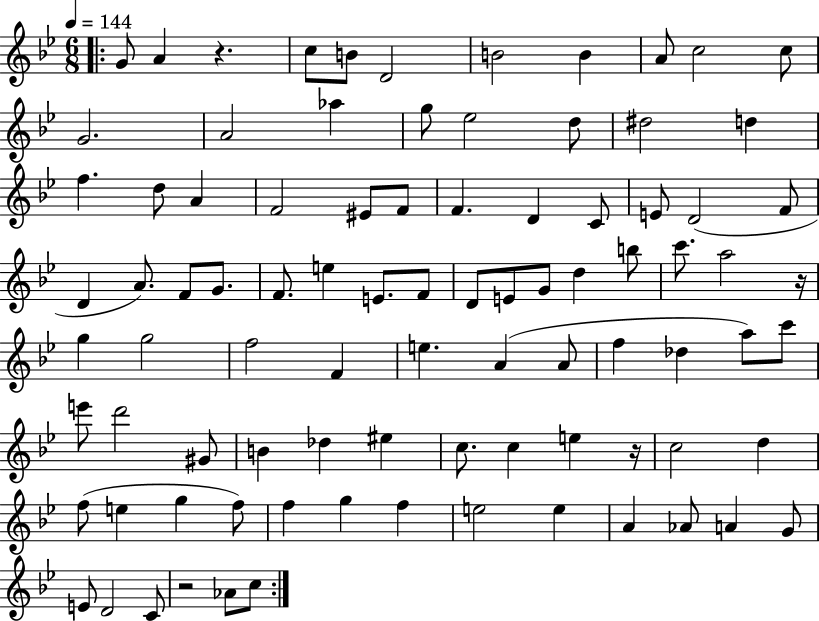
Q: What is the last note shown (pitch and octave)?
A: C5